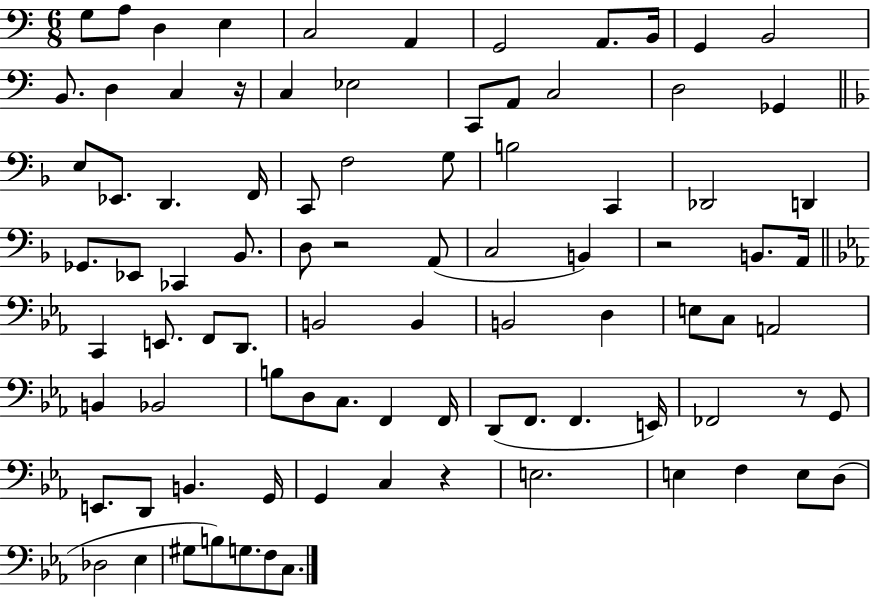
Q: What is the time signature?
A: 6/8